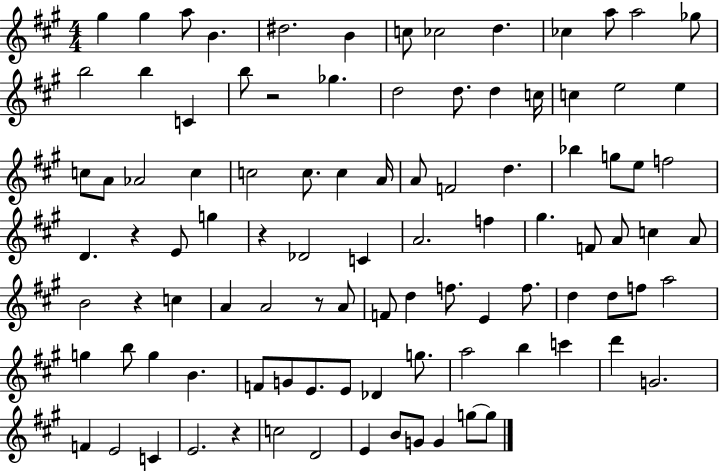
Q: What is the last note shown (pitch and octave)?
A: G5